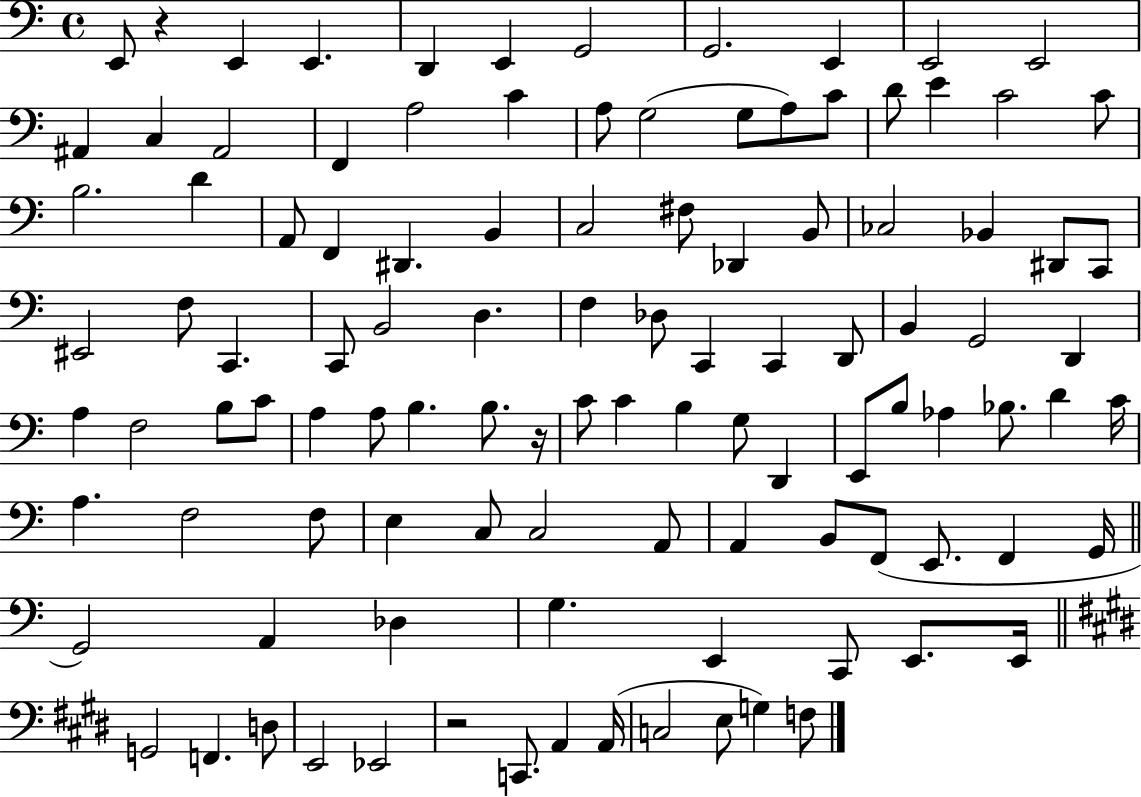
E2/e R/q E2/q E2/q. D2/q E2/q G2/h G2/h. E2/q E2/h E2/h A#2/q C3/q A#2/h F2/q A3/h C4/q A3/e G3/h G3/e A3/e C4/e D4/e E4/q C4/h C4/e B3/h. D4/q A2/e F2/q D#2/q. B2/q C3/h F#3/e Db2/q B2/e Cb3/h Bb2/q D#2/e C2/e E#2/h F3/e C2/q. C2/e B2/h D3/q. F3/q Db3/e C2/q C2/q D2/e B2/q G2/h D2/q A3/q F3/h B3/e C4/e A3/q A3/e B3/q. B3/e. R/s C4/e C4/q B3/q G3/e D2/q E2/e B3/e Ab3/q Bb3/e. D4/q C4/s A3/q. F3/h F3/e E3/q C3/e C3/h A2/e A2/q B2/e F2/e E2/e. F2/q G2/s G2/h A2/q Db3/q G3/q. E2/q C2/e E2/e. E2/s G2/h F2/q. D3/e E2/h Eb2/h R/h C2/e. A2/q A2/s C3/h E3/e G3/q F3/e